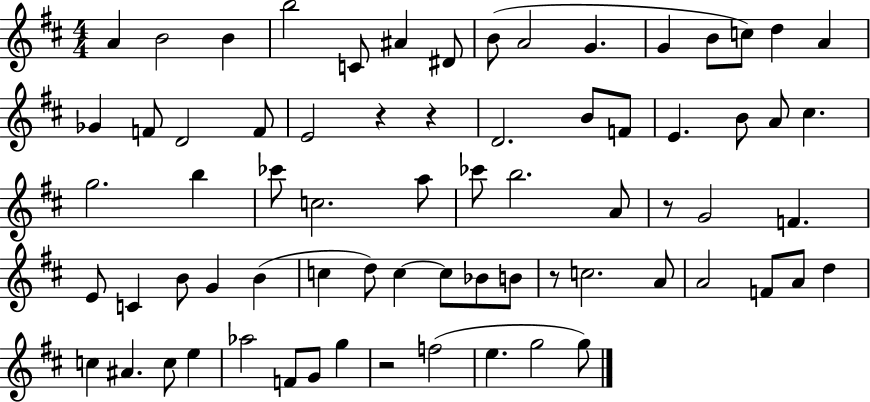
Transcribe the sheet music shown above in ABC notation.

X:1
T:
M:4/4
L:1/8
K:D
A2 B4 B2 | b4 =C ^A2 ^D | (B A4 G3 | G2 B =c) d2 A2 |
_G2 =F D4 =F | E4 z2 z2 | D6 B =F | E3 B A c3 |
g6 b2 | _c' =c6 a | _c' b6 A | z G4 =F3 |
E =C2 B G2 (B2 | =c2 d) =c2- =c _B =B | z =c6 A | A4 =F A d2 |
=c2 ^A3 =c e2 | _a4 =F G g2 | z4 (=f4 | e3 g4 g) |]